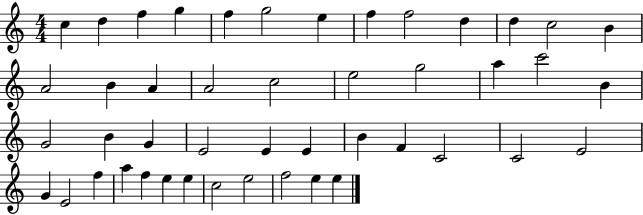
C5/q D5/q F5/q G5/q F5/q G5/h E5/q F5/q F5/h D5/q D5/q C5/h B4/q A4/h B4/q A4/q A4/h C5/h E5/h G5/h A5/q C6/h B4/q G4/h B4/q G4/q E4/h E4/q E4/q B4/q F4/q C4/h C4/h E4/h G4/q E4/h F5/q A5/q F5/q E5/q E5/q C5/h E5/h F5/h E5/q E5/q